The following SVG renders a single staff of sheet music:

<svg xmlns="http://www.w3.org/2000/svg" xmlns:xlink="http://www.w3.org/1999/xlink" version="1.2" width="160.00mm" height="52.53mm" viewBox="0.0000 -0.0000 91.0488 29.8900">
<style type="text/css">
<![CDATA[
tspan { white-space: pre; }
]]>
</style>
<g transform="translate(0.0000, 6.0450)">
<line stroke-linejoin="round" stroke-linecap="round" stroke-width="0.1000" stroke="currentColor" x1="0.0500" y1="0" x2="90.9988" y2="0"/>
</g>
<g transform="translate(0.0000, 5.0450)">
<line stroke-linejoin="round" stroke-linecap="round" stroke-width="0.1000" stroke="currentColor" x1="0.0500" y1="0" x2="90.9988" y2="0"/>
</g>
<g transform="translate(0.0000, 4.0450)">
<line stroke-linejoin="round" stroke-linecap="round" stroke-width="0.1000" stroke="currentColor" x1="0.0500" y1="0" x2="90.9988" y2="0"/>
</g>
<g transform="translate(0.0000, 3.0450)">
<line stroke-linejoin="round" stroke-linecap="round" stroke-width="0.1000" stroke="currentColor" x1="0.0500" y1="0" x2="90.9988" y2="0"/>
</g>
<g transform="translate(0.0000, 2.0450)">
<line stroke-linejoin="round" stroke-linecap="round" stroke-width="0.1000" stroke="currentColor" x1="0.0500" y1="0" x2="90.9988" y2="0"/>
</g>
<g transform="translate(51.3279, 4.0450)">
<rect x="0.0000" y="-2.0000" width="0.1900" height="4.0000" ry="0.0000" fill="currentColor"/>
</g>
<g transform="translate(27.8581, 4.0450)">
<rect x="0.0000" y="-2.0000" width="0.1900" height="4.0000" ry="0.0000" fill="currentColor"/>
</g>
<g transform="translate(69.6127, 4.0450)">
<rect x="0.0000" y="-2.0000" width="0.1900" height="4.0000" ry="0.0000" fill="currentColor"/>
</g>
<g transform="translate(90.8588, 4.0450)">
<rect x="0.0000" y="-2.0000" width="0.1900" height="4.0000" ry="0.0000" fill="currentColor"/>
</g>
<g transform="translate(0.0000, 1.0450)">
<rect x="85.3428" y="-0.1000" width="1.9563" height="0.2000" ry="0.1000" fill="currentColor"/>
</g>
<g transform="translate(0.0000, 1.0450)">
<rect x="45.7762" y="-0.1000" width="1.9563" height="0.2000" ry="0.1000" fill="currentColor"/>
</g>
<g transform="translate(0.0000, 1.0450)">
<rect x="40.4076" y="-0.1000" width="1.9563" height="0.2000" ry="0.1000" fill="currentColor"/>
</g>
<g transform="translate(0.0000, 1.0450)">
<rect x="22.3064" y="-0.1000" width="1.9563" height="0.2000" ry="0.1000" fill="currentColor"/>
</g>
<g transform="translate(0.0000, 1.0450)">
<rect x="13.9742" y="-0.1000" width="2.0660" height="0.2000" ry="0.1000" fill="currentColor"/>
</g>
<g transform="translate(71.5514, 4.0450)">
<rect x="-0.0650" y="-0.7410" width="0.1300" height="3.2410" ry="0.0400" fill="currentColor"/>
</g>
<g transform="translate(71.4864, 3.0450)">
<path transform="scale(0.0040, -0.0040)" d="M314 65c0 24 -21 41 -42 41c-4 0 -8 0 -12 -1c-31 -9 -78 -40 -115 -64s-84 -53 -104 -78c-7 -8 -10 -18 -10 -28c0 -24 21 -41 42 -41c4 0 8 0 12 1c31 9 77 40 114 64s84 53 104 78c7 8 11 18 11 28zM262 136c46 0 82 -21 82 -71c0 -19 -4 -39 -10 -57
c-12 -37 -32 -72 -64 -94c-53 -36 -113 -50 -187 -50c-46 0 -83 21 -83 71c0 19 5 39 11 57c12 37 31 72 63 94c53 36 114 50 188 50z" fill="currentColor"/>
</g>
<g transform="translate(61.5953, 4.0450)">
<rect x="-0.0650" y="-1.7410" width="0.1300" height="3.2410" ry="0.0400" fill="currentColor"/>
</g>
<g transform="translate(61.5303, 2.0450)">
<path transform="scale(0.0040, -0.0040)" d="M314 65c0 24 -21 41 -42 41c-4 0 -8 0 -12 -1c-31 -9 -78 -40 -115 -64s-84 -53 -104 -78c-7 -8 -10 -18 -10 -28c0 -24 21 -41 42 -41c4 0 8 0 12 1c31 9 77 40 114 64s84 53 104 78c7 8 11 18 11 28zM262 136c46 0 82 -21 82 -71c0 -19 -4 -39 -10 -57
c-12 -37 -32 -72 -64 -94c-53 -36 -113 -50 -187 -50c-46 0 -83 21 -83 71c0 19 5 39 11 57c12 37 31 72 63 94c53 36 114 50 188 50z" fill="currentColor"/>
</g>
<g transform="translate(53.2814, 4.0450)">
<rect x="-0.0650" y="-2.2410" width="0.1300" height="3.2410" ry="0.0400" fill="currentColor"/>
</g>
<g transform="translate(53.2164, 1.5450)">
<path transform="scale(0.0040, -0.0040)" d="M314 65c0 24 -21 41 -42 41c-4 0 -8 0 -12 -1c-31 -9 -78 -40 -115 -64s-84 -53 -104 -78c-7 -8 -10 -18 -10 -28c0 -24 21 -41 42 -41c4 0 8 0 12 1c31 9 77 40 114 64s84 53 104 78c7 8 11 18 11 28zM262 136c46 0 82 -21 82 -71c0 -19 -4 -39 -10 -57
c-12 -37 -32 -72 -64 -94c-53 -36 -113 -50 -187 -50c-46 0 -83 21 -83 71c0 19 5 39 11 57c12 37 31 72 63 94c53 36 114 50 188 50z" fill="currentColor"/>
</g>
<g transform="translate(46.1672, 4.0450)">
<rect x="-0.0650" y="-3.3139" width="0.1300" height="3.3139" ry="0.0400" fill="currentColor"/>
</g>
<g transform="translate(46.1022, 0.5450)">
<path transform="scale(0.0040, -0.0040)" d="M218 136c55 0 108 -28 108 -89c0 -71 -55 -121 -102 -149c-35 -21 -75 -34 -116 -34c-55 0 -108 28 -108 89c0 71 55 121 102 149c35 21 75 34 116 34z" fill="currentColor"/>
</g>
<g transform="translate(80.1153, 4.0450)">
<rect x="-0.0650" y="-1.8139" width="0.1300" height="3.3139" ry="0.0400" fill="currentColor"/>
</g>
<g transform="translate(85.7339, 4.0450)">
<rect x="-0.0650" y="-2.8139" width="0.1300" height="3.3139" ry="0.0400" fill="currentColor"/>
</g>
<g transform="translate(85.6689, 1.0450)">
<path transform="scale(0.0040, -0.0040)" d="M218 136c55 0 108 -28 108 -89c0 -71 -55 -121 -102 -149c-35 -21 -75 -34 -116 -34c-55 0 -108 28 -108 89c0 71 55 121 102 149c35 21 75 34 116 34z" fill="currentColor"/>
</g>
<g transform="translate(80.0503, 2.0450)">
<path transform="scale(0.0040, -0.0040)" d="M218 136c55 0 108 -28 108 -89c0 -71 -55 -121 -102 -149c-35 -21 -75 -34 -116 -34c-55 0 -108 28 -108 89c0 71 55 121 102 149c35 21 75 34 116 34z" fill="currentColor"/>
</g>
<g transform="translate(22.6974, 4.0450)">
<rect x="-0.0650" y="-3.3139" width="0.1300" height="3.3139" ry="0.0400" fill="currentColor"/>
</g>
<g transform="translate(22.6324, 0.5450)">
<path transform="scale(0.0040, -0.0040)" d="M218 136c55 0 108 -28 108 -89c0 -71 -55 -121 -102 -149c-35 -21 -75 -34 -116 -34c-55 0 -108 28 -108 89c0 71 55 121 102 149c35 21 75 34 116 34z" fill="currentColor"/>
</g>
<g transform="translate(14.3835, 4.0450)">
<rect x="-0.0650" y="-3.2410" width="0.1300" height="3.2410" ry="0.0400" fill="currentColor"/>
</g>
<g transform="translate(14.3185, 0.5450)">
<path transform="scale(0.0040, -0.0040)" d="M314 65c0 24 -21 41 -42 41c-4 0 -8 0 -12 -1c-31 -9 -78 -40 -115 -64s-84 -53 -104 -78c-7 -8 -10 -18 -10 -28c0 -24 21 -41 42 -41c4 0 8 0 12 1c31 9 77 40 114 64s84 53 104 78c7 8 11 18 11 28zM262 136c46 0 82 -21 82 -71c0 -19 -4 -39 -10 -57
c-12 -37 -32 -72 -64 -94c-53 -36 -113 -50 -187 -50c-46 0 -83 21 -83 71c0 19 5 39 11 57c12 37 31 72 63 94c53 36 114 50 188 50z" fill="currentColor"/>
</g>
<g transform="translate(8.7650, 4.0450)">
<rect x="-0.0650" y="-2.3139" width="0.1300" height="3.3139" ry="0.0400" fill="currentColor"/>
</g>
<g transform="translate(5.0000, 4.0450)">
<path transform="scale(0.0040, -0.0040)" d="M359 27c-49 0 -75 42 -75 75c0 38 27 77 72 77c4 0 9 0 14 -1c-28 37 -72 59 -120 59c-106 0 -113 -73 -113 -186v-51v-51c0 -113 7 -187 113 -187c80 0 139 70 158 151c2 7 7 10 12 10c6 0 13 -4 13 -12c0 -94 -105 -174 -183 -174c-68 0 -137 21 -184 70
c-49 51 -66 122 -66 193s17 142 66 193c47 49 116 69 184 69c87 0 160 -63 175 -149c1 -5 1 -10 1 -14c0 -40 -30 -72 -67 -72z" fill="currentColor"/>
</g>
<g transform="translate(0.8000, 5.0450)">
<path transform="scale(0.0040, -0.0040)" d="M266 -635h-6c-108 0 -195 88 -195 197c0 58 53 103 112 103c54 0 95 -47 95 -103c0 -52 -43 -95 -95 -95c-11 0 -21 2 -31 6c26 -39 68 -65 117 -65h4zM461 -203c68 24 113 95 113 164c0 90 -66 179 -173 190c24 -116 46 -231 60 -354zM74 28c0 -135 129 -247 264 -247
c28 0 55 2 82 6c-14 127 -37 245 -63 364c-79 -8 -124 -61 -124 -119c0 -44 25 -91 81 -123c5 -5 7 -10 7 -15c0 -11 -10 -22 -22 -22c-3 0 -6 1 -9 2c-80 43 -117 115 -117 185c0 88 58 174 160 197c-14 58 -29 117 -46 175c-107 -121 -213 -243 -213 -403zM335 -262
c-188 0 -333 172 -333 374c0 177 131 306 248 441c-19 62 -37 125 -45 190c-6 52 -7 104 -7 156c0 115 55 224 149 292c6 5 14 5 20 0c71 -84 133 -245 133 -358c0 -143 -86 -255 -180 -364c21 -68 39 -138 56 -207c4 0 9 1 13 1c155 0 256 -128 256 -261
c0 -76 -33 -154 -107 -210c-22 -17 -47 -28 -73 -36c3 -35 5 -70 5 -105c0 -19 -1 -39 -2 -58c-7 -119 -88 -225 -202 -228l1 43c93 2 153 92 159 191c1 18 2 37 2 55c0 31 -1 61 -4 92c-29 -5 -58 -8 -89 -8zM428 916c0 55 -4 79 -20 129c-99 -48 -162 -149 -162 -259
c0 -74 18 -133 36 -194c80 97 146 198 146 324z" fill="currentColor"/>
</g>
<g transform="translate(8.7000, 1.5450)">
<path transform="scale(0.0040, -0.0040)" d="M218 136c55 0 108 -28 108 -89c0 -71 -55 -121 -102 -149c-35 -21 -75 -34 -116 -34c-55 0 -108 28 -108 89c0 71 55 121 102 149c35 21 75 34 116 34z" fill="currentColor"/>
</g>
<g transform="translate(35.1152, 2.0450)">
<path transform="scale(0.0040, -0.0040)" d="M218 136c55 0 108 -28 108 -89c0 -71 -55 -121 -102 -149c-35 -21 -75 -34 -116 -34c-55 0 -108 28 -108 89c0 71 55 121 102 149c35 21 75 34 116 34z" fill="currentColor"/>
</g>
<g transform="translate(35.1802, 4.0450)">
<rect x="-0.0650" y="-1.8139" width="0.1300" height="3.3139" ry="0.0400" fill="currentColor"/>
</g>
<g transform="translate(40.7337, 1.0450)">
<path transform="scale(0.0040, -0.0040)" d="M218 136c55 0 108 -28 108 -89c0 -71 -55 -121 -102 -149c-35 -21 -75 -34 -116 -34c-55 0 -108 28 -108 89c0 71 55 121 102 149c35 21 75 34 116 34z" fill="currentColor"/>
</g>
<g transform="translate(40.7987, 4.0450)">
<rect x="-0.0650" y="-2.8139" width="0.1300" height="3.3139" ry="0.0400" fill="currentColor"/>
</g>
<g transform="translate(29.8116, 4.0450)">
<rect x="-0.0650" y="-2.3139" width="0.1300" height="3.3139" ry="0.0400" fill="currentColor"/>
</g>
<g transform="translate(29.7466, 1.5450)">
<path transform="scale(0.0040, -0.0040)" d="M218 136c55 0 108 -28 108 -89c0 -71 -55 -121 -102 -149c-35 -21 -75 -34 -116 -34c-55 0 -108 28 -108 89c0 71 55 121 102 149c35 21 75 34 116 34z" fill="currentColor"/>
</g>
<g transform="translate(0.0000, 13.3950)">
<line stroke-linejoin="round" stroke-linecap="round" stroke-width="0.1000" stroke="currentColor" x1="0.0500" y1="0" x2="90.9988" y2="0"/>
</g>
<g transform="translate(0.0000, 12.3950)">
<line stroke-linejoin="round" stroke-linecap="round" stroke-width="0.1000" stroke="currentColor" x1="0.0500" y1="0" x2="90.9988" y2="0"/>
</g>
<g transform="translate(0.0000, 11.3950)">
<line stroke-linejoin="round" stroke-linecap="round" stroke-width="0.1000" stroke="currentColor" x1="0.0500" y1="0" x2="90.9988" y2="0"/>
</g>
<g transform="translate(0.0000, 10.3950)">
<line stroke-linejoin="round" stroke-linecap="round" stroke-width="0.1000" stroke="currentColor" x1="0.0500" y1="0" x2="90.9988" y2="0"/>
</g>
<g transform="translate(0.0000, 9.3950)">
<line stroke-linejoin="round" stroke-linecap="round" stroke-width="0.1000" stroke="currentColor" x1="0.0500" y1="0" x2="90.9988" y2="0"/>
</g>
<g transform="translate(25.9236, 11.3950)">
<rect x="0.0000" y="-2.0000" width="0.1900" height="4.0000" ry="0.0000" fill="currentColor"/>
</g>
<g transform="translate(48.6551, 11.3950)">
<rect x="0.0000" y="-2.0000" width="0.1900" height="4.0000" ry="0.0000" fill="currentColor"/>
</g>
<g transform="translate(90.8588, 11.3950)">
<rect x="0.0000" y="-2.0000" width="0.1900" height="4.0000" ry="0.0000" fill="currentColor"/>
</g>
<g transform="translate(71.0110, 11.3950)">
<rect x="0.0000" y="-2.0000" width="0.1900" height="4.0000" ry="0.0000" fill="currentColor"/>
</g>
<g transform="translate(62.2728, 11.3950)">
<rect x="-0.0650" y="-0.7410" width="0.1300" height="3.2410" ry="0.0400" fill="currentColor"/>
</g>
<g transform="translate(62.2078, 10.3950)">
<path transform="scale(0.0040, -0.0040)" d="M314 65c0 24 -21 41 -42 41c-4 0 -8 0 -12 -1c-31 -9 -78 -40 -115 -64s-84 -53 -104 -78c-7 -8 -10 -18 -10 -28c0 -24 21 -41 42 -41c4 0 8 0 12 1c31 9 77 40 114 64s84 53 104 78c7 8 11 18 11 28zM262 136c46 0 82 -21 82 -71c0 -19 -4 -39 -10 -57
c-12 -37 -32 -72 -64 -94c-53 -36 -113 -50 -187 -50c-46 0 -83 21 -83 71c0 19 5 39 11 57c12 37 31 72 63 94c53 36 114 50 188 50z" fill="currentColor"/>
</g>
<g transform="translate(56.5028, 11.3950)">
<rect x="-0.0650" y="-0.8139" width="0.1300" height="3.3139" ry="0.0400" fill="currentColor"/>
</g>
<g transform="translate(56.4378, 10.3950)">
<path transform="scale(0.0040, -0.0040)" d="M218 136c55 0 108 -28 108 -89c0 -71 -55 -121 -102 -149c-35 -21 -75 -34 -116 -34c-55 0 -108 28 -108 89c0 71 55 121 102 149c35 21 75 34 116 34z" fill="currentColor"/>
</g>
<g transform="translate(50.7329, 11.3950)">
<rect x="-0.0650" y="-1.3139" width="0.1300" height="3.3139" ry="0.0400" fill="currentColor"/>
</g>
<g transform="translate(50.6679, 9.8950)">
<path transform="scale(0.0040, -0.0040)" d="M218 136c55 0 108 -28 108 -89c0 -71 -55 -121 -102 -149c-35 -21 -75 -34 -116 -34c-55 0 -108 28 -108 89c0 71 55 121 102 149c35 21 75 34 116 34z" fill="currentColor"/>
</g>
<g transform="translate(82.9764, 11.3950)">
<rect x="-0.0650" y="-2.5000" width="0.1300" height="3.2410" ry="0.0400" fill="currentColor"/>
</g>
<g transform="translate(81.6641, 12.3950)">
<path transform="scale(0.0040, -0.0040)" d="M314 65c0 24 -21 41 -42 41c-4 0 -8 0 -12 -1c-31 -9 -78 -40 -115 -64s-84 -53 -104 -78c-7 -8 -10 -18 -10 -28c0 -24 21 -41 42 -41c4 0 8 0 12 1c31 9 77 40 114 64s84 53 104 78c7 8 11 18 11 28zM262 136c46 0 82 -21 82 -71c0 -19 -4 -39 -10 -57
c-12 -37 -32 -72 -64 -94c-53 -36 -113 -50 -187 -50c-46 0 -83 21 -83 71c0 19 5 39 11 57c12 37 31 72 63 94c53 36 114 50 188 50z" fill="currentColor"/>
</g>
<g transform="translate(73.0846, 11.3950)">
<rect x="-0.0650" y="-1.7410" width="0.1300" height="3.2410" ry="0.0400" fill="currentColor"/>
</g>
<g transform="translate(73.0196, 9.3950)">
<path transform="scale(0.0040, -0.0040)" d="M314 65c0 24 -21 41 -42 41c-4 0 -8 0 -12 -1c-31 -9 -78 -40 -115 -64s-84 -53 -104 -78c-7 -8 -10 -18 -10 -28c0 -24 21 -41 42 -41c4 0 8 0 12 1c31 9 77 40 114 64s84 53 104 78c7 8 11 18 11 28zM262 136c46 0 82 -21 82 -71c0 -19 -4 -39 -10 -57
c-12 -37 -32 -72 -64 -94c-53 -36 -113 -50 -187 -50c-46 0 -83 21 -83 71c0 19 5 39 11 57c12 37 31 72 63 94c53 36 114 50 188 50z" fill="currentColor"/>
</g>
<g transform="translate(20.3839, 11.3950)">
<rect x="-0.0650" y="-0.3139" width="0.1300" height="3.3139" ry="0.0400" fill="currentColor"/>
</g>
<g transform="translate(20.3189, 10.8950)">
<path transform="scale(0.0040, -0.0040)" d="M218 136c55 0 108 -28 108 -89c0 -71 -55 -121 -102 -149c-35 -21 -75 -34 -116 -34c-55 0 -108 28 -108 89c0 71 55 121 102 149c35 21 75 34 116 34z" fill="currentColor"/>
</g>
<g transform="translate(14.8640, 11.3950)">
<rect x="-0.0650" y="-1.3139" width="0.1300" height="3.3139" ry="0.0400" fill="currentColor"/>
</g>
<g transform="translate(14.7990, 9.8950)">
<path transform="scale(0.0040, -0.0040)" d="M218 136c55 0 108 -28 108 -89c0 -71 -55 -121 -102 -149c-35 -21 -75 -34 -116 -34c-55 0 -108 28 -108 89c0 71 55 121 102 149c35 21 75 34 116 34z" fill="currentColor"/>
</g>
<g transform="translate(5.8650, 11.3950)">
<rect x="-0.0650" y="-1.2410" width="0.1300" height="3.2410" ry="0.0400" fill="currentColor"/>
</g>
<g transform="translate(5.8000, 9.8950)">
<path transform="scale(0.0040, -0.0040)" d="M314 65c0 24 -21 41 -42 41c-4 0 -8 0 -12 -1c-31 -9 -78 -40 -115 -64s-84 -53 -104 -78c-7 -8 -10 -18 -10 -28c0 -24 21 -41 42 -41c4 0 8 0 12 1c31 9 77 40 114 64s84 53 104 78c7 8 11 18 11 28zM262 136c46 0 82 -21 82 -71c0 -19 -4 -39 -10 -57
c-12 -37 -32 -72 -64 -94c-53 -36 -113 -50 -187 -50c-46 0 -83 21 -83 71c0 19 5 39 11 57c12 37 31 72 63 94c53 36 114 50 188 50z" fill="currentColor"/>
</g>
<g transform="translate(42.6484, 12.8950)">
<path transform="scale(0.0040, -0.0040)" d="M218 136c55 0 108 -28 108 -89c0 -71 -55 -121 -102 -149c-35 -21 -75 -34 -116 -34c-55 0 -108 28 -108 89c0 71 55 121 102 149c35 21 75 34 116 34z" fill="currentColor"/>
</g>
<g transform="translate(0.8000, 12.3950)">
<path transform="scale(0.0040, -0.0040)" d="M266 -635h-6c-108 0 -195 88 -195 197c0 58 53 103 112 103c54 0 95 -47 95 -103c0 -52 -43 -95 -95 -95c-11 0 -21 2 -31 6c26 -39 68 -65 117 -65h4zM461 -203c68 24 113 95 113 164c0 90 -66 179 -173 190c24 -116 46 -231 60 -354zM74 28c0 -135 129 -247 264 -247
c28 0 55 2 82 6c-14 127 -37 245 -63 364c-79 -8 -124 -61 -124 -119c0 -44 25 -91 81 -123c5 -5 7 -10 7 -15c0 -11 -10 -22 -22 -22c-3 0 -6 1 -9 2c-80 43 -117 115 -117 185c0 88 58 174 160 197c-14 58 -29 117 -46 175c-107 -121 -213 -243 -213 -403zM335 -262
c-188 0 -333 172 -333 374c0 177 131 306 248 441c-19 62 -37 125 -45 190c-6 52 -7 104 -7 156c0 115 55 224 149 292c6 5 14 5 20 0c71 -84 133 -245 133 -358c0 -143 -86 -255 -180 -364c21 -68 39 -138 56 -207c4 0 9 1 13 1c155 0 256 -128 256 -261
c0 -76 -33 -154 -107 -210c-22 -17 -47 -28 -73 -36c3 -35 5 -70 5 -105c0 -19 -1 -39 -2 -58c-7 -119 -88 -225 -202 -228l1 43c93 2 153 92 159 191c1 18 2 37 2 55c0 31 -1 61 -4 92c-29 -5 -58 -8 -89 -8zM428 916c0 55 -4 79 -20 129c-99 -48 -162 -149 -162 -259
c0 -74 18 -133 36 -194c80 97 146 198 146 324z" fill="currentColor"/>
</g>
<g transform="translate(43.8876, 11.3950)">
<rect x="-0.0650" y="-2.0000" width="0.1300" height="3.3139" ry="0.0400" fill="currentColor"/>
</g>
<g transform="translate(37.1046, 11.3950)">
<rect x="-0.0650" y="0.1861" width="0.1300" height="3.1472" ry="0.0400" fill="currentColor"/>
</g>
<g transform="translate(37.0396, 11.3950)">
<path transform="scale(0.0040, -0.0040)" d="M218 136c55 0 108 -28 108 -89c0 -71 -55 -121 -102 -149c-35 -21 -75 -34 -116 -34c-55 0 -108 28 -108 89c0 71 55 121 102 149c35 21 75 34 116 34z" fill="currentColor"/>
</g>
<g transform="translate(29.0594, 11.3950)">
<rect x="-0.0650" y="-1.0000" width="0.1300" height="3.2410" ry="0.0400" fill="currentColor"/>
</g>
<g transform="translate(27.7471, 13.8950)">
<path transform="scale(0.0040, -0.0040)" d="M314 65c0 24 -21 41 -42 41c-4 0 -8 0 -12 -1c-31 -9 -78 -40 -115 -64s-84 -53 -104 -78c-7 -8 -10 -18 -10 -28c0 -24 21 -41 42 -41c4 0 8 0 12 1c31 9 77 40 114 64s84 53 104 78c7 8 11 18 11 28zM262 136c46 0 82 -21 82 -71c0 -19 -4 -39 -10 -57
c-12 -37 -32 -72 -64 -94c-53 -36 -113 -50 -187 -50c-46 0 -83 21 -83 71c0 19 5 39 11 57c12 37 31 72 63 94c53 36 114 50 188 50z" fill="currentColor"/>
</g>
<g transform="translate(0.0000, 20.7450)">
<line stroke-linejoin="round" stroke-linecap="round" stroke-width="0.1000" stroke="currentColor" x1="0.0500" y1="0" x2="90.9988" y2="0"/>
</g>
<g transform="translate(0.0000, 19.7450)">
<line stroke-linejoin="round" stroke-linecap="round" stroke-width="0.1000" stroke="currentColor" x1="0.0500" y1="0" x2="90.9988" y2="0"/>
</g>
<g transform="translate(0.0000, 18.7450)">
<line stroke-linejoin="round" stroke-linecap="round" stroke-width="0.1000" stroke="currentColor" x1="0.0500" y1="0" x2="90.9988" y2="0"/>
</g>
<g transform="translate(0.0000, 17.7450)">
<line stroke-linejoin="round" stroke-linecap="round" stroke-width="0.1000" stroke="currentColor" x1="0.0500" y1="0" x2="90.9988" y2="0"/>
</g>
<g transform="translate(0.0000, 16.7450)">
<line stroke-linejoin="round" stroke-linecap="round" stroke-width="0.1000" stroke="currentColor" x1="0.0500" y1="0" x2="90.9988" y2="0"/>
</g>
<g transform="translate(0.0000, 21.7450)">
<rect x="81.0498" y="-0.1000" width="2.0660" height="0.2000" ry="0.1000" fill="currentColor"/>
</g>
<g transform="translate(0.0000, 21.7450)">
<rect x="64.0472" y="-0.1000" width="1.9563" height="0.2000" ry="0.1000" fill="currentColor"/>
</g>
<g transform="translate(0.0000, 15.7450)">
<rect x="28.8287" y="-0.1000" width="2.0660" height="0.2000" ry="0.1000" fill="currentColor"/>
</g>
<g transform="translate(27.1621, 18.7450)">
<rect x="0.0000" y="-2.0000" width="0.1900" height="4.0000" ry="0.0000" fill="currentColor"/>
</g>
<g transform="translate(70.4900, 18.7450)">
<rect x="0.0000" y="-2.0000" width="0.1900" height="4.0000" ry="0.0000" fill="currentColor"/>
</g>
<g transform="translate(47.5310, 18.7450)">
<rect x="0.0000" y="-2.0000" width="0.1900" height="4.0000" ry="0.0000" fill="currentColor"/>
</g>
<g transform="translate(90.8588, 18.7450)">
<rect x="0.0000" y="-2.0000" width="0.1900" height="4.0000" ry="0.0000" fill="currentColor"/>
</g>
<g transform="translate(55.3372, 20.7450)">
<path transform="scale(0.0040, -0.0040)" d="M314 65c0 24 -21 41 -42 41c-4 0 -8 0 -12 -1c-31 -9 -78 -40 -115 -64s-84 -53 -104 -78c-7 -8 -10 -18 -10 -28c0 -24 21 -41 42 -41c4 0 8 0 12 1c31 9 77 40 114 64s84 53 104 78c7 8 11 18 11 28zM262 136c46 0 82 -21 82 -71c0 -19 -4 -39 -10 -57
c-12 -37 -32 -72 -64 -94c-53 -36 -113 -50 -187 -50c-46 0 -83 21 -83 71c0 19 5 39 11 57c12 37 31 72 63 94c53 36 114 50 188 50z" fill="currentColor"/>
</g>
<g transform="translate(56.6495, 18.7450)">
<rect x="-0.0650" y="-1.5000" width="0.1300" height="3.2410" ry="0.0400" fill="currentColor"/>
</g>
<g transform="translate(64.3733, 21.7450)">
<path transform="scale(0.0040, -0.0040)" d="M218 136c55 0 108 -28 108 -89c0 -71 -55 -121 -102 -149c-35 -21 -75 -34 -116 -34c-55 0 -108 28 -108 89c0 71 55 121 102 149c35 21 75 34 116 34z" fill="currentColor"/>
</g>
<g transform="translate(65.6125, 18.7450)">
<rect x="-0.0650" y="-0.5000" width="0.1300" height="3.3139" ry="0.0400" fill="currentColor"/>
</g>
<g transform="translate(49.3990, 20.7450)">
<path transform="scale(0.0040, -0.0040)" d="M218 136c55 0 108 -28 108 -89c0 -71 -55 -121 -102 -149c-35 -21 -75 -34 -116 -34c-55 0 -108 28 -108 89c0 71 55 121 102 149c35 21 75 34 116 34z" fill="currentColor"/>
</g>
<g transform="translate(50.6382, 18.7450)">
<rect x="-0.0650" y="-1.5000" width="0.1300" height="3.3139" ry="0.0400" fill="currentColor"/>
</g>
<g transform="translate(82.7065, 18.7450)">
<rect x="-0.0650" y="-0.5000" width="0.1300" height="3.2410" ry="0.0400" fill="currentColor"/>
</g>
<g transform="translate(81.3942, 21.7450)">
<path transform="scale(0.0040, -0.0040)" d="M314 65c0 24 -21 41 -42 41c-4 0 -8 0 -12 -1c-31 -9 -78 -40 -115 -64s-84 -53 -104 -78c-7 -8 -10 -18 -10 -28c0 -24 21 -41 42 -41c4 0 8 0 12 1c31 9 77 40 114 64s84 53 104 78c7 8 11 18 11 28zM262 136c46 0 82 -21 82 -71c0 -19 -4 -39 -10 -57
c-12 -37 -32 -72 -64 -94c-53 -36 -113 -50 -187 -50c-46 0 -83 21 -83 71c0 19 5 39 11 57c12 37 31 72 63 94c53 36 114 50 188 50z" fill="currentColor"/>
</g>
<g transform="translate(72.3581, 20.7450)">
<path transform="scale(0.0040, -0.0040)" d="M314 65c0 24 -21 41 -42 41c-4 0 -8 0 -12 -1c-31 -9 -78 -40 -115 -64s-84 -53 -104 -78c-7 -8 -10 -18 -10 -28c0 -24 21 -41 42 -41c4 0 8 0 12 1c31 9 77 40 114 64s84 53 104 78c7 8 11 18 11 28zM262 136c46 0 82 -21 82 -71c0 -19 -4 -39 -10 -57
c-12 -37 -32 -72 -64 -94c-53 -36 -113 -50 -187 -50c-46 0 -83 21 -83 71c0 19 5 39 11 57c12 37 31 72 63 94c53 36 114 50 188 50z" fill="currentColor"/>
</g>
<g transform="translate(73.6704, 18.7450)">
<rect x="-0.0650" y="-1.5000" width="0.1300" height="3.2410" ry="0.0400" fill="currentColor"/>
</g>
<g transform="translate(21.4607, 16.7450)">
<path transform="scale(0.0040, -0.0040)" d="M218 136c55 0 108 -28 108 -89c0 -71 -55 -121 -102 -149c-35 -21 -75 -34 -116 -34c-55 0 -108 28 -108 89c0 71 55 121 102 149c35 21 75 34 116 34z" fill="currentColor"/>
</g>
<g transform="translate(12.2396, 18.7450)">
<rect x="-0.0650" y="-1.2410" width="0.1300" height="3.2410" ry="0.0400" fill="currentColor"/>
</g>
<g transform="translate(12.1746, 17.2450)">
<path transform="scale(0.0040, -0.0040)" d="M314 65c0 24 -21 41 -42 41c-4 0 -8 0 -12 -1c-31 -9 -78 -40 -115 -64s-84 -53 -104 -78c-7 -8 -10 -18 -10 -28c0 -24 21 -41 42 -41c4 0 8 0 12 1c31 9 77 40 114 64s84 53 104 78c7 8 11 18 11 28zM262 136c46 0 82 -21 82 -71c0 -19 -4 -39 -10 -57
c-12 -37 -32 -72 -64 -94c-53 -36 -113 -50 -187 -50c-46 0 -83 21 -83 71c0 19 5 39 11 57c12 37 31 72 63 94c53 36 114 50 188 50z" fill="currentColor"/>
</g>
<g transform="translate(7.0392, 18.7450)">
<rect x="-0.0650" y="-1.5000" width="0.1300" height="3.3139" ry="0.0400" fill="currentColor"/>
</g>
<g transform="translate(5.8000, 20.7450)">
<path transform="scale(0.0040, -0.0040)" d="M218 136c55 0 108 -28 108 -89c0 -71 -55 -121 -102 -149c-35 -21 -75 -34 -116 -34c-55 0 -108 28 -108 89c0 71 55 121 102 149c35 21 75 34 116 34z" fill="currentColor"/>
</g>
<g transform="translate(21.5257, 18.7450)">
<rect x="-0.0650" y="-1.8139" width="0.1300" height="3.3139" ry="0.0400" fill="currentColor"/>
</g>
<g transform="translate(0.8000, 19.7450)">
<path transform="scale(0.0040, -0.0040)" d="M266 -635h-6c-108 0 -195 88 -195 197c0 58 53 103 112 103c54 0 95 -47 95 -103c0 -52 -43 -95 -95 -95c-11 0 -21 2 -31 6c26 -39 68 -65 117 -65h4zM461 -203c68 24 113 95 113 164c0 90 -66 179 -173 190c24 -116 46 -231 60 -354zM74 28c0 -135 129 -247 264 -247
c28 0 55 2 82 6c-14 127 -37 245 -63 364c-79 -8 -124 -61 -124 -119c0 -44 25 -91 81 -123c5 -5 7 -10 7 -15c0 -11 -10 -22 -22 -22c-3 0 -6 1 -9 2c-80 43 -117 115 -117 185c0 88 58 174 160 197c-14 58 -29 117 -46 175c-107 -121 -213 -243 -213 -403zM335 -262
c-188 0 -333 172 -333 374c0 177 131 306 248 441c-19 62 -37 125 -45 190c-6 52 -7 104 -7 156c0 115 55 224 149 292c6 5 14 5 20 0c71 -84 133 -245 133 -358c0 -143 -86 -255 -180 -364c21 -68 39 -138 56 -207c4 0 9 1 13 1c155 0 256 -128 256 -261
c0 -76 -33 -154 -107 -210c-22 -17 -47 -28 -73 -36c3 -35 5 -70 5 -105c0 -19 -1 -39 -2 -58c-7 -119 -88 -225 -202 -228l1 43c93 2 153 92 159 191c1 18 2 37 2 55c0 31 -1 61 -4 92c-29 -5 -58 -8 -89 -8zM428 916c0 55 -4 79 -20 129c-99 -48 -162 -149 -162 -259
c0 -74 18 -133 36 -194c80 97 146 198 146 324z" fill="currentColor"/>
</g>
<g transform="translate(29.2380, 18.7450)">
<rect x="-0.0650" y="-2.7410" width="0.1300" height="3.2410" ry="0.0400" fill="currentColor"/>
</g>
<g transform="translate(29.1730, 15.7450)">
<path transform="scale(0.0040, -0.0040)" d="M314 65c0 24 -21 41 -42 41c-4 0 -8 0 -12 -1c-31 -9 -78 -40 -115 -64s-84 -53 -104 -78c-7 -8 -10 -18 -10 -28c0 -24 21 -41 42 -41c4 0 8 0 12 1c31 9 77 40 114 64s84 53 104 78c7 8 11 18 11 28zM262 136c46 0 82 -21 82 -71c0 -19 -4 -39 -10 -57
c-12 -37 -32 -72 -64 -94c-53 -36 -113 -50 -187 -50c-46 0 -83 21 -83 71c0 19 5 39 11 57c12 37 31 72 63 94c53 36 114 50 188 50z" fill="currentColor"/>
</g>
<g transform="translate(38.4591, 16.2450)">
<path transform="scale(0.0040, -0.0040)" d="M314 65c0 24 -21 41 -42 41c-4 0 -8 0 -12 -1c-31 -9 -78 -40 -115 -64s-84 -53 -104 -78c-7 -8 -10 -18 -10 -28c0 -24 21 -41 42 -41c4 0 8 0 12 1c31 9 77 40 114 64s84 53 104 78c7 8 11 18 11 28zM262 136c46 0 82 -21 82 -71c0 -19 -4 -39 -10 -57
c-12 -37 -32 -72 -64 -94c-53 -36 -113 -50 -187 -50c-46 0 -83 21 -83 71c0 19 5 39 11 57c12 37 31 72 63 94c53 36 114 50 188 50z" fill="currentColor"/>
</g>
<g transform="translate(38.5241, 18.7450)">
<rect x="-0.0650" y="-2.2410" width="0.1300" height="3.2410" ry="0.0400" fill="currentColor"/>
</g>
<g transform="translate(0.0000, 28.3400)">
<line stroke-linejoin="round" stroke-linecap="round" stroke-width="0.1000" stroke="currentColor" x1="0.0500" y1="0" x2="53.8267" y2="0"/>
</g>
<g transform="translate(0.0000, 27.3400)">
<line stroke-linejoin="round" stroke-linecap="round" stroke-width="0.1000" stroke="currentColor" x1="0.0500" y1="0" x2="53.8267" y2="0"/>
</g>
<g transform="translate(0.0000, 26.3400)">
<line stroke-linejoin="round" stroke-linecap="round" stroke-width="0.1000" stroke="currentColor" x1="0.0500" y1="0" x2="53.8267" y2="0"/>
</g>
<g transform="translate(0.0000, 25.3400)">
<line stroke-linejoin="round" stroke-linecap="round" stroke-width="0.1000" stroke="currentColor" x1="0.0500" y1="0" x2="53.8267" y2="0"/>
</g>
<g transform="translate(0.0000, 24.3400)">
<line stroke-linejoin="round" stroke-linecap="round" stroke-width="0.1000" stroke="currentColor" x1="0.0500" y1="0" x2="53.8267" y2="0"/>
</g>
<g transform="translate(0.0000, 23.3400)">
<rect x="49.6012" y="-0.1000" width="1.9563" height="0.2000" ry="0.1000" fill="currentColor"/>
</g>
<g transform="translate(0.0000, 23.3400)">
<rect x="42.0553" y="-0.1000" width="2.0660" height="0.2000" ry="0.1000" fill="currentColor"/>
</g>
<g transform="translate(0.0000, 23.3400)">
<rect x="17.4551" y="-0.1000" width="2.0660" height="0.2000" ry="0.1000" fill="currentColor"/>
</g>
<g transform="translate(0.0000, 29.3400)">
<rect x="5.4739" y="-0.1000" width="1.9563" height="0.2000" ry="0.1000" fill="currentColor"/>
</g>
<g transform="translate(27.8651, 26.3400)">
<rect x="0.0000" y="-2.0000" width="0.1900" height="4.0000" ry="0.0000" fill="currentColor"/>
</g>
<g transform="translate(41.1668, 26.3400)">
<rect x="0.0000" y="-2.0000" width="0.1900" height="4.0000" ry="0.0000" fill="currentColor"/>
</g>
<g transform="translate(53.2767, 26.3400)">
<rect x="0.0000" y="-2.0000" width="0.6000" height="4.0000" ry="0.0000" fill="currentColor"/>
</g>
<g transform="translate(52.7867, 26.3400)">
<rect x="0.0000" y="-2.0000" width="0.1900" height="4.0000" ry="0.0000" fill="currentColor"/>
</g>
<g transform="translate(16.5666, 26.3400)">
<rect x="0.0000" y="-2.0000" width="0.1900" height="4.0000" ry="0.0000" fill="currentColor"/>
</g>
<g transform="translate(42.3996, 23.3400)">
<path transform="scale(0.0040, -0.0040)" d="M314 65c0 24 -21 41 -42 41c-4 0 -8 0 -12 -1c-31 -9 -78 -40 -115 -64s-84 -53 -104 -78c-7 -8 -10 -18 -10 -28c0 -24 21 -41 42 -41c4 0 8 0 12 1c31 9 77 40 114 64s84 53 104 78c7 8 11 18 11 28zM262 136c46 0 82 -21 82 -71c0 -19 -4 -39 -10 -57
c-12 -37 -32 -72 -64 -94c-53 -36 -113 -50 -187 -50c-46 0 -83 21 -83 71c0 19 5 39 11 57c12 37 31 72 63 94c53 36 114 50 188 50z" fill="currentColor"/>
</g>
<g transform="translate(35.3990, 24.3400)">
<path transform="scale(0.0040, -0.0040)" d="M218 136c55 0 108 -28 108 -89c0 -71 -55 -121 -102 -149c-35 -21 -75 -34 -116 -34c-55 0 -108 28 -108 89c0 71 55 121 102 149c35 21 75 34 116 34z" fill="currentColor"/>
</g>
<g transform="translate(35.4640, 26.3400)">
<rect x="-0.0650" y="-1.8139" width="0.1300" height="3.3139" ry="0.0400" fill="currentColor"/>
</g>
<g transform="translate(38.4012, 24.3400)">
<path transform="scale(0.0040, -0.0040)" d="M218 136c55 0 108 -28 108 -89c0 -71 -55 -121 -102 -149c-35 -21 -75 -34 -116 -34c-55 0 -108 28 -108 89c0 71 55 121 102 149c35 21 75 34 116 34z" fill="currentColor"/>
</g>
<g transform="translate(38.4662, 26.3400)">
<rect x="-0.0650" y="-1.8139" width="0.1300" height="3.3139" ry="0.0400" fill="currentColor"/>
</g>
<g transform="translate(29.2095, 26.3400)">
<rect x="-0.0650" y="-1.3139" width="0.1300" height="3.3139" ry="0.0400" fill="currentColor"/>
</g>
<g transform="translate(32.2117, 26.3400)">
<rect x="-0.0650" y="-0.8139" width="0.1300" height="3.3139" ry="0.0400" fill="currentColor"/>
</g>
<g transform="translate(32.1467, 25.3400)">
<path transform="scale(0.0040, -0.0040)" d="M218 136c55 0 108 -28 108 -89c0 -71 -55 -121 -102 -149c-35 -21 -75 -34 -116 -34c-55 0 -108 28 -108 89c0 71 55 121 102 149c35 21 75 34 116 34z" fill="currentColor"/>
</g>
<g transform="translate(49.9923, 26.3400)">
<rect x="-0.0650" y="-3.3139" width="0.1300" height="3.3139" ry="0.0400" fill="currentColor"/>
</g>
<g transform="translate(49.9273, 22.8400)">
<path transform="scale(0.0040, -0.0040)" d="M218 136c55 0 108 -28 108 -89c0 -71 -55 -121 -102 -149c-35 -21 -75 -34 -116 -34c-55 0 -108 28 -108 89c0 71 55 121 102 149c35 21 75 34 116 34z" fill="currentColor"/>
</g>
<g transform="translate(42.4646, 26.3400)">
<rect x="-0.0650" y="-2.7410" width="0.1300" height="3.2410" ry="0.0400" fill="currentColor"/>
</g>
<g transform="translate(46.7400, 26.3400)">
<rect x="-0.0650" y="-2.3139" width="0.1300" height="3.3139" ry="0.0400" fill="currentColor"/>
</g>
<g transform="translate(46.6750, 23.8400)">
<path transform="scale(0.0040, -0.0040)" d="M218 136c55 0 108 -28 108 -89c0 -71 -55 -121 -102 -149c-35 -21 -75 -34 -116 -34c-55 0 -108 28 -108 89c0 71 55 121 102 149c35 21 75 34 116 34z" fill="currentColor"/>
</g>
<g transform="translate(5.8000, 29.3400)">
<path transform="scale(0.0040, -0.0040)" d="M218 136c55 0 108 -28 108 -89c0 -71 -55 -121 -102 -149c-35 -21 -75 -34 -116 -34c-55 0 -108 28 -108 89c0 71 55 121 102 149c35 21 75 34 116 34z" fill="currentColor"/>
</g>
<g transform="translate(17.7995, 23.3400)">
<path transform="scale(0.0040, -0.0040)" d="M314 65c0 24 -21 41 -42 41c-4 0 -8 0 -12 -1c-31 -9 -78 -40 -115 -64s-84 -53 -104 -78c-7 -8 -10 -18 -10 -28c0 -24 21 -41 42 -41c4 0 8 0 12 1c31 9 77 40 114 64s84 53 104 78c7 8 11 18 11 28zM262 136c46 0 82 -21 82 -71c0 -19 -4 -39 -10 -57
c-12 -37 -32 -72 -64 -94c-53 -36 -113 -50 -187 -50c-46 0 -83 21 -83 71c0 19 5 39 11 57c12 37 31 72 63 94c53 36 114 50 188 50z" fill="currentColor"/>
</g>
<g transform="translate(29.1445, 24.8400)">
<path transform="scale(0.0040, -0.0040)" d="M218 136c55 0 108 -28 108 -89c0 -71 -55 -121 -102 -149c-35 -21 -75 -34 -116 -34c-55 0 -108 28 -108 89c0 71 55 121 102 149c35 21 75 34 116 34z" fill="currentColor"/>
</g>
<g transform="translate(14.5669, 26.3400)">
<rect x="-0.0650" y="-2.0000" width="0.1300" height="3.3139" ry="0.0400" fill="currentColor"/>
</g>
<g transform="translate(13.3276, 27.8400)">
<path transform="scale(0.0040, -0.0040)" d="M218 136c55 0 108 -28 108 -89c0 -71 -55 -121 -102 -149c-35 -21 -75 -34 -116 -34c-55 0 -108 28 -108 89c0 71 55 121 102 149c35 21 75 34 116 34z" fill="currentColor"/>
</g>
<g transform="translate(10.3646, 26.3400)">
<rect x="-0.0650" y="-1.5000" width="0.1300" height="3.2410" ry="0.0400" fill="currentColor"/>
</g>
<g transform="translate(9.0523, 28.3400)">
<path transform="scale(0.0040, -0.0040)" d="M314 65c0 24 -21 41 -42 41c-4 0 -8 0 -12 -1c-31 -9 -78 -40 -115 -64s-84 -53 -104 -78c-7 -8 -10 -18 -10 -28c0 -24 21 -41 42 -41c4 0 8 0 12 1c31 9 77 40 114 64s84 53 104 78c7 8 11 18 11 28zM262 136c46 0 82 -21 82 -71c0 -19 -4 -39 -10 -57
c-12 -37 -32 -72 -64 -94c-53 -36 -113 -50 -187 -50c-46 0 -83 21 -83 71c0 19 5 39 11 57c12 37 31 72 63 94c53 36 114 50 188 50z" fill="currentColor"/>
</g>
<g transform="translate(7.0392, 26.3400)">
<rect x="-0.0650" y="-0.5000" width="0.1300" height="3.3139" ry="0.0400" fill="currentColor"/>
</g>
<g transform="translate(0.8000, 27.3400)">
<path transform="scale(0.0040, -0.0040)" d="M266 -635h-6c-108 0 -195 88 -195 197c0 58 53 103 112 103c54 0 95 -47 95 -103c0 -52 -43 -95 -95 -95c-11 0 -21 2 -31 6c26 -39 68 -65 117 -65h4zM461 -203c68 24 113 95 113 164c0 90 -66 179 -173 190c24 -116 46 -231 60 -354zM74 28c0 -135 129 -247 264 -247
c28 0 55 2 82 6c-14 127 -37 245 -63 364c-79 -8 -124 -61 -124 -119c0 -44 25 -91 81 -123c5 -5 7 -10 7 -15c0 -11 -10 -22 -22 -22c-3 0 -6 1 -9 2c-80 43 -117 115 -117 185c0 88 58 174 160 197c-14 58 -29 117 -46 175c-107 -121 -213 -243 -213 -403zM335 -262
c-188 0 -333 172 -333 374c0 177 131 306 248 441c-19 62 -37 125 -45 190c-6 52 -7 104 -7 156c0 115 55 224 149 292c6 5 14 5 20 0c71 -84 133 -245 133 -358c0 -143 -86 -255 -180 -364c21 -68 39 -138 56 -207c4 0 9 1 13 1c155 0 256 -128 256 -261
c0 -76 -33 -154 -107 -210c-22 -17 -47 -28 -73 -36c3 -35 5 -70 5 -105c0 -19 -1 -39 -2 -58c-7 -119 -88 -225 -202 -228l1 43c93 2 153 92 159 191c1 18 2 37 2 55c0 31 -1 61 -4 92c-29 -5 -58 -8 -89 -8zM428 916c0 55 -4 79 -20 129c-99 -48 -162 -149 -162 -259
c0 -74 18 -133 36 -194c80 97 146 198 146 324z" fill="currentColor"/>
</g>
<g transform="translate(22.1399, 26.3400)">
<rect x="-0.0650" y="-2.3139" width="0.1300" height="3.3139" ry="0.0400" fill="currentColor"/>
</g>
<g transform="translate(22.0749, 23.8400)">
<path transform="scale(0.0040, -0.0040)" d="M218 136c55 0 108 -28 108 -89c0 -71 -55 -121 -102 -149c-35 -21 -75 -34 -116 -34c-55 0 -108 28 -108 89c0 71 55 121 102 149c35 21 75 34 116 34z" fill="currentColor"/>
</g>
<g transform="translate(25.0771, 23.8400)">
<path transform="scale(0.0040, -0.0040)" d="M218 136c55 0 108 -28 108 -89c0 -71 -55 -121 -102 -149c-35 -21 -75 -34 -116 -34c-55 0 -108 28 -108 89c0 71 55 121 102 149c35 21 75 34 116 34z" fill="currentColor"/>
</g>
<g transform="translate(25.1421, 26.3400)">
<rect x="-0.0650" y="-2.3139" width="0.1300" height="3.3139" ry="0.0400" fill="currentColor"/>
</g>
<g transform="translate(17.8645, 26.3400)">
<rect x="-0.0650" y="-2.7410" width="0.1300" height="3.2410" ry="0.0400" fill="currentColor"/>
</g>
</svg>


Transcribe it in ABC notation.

X:1
T:
M:C
L:1/8
K:C
g2 b4 b2 | g2 f2 a2 b2 | g4 f4 | d4 f2 a2 |
e4 e2 c2 | D4 B2 F2 | e2 d2 d4 | f4 G4 |
E2 e4 f2 | a4 g4 | E2 E4 C2 | E4 C4 |
C2 E4 F2 | a4 g2 g2 | e2 d2 f2 f2 | a4 g2 b2 |]